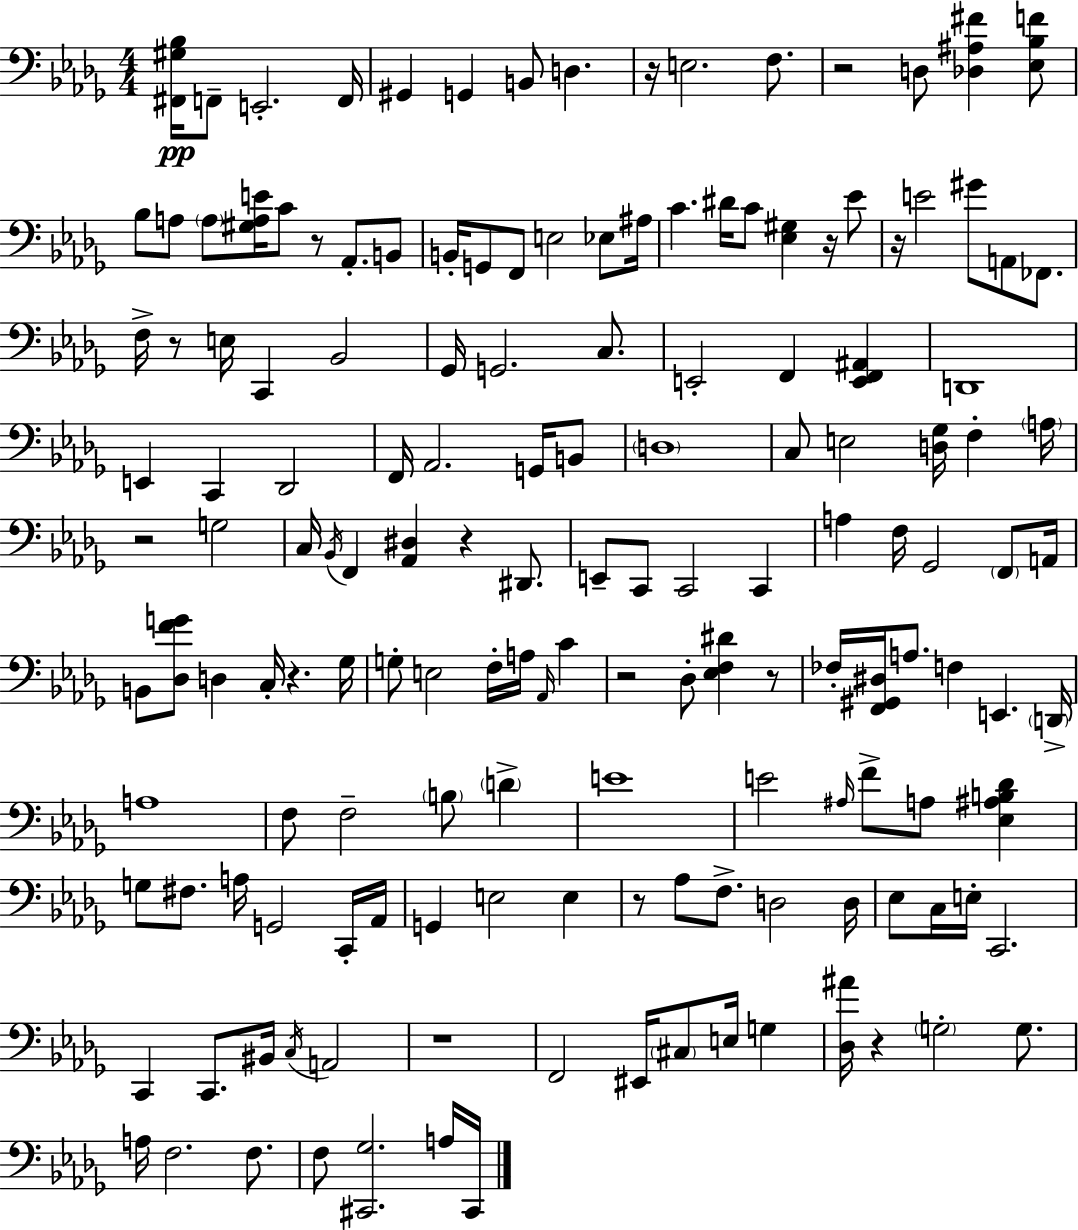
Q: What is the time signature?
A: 4/4